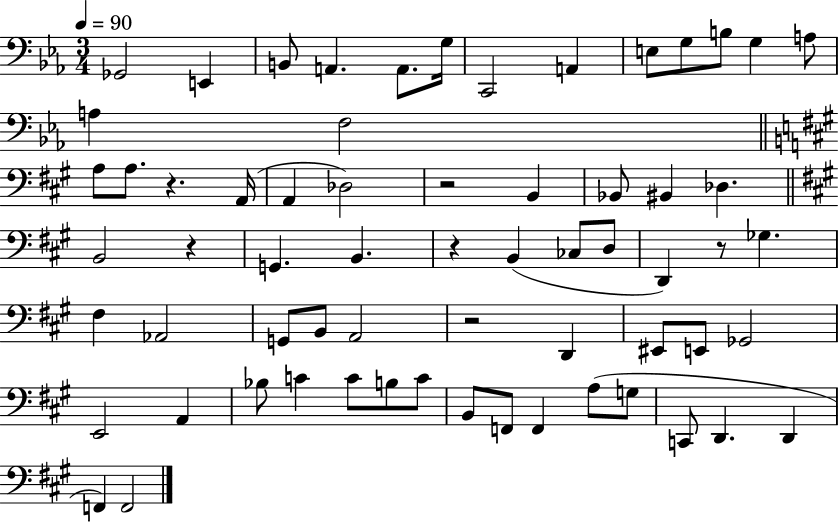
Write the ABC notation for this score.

X:1
T:
M:3/4
L:1/8
Q:1/4=90
K:Eb clef=bass
_G,,4 =E,,2 | =B,, =A,,3 =A,,3/2 G,/2 | C,,4 =A,,2 | =E, G, =B, G,2 =A, |
=A,2 F,4 ||
K:A clef=bass
A, A,3/2 z3 (A,,/2 | A,,2 _D,4) | z4 B,,2 | _B,, ^B,,2 _D,3 ||
K:A clef=bass
B,,4 z2 | =G,,3 B,,3 | z2 (B,,2 _C, D, | D,,2) z _G,3 |
F,2 _A,,4 | =G,, B,, A,,4 | z4 D,,2 | ^E,, =E,, _G,,4 |
E,,4 A,,2 | _B, =C2 =C =B, =C | B,, =F,, =F,,2 (A, =G, | =C,, D,,3 D,,2 |
=F,,2) =F,,4 |]